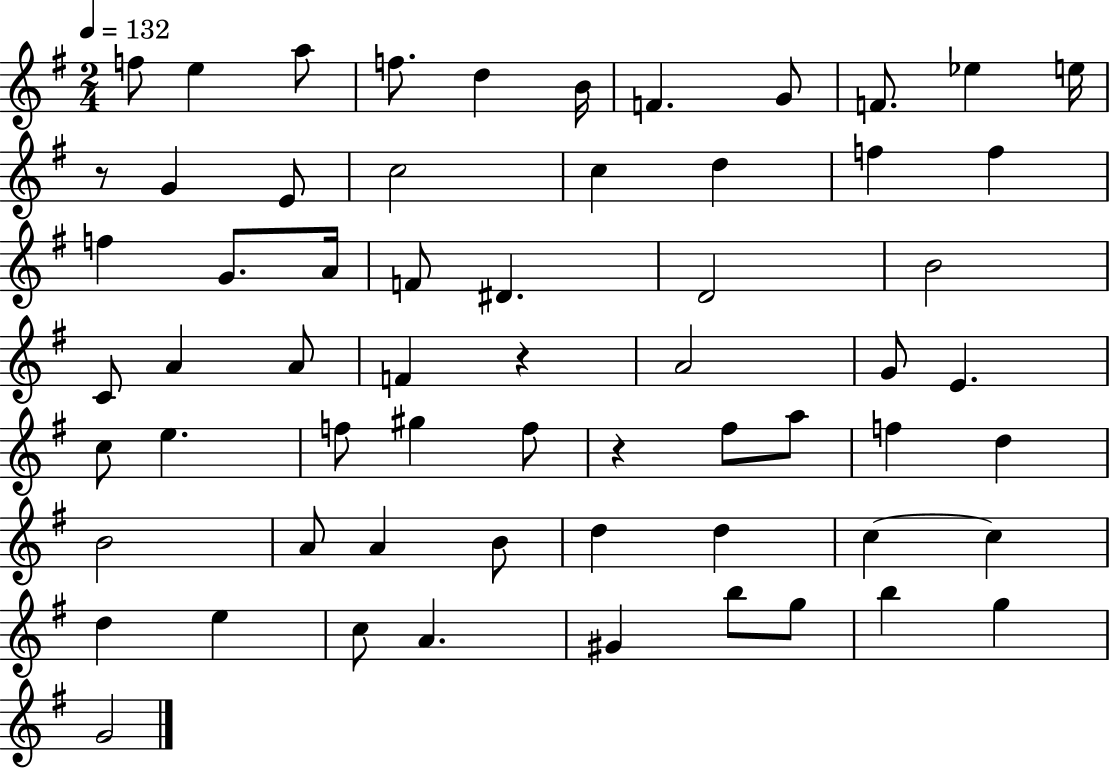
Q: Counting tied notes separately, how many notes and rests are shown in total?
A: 62